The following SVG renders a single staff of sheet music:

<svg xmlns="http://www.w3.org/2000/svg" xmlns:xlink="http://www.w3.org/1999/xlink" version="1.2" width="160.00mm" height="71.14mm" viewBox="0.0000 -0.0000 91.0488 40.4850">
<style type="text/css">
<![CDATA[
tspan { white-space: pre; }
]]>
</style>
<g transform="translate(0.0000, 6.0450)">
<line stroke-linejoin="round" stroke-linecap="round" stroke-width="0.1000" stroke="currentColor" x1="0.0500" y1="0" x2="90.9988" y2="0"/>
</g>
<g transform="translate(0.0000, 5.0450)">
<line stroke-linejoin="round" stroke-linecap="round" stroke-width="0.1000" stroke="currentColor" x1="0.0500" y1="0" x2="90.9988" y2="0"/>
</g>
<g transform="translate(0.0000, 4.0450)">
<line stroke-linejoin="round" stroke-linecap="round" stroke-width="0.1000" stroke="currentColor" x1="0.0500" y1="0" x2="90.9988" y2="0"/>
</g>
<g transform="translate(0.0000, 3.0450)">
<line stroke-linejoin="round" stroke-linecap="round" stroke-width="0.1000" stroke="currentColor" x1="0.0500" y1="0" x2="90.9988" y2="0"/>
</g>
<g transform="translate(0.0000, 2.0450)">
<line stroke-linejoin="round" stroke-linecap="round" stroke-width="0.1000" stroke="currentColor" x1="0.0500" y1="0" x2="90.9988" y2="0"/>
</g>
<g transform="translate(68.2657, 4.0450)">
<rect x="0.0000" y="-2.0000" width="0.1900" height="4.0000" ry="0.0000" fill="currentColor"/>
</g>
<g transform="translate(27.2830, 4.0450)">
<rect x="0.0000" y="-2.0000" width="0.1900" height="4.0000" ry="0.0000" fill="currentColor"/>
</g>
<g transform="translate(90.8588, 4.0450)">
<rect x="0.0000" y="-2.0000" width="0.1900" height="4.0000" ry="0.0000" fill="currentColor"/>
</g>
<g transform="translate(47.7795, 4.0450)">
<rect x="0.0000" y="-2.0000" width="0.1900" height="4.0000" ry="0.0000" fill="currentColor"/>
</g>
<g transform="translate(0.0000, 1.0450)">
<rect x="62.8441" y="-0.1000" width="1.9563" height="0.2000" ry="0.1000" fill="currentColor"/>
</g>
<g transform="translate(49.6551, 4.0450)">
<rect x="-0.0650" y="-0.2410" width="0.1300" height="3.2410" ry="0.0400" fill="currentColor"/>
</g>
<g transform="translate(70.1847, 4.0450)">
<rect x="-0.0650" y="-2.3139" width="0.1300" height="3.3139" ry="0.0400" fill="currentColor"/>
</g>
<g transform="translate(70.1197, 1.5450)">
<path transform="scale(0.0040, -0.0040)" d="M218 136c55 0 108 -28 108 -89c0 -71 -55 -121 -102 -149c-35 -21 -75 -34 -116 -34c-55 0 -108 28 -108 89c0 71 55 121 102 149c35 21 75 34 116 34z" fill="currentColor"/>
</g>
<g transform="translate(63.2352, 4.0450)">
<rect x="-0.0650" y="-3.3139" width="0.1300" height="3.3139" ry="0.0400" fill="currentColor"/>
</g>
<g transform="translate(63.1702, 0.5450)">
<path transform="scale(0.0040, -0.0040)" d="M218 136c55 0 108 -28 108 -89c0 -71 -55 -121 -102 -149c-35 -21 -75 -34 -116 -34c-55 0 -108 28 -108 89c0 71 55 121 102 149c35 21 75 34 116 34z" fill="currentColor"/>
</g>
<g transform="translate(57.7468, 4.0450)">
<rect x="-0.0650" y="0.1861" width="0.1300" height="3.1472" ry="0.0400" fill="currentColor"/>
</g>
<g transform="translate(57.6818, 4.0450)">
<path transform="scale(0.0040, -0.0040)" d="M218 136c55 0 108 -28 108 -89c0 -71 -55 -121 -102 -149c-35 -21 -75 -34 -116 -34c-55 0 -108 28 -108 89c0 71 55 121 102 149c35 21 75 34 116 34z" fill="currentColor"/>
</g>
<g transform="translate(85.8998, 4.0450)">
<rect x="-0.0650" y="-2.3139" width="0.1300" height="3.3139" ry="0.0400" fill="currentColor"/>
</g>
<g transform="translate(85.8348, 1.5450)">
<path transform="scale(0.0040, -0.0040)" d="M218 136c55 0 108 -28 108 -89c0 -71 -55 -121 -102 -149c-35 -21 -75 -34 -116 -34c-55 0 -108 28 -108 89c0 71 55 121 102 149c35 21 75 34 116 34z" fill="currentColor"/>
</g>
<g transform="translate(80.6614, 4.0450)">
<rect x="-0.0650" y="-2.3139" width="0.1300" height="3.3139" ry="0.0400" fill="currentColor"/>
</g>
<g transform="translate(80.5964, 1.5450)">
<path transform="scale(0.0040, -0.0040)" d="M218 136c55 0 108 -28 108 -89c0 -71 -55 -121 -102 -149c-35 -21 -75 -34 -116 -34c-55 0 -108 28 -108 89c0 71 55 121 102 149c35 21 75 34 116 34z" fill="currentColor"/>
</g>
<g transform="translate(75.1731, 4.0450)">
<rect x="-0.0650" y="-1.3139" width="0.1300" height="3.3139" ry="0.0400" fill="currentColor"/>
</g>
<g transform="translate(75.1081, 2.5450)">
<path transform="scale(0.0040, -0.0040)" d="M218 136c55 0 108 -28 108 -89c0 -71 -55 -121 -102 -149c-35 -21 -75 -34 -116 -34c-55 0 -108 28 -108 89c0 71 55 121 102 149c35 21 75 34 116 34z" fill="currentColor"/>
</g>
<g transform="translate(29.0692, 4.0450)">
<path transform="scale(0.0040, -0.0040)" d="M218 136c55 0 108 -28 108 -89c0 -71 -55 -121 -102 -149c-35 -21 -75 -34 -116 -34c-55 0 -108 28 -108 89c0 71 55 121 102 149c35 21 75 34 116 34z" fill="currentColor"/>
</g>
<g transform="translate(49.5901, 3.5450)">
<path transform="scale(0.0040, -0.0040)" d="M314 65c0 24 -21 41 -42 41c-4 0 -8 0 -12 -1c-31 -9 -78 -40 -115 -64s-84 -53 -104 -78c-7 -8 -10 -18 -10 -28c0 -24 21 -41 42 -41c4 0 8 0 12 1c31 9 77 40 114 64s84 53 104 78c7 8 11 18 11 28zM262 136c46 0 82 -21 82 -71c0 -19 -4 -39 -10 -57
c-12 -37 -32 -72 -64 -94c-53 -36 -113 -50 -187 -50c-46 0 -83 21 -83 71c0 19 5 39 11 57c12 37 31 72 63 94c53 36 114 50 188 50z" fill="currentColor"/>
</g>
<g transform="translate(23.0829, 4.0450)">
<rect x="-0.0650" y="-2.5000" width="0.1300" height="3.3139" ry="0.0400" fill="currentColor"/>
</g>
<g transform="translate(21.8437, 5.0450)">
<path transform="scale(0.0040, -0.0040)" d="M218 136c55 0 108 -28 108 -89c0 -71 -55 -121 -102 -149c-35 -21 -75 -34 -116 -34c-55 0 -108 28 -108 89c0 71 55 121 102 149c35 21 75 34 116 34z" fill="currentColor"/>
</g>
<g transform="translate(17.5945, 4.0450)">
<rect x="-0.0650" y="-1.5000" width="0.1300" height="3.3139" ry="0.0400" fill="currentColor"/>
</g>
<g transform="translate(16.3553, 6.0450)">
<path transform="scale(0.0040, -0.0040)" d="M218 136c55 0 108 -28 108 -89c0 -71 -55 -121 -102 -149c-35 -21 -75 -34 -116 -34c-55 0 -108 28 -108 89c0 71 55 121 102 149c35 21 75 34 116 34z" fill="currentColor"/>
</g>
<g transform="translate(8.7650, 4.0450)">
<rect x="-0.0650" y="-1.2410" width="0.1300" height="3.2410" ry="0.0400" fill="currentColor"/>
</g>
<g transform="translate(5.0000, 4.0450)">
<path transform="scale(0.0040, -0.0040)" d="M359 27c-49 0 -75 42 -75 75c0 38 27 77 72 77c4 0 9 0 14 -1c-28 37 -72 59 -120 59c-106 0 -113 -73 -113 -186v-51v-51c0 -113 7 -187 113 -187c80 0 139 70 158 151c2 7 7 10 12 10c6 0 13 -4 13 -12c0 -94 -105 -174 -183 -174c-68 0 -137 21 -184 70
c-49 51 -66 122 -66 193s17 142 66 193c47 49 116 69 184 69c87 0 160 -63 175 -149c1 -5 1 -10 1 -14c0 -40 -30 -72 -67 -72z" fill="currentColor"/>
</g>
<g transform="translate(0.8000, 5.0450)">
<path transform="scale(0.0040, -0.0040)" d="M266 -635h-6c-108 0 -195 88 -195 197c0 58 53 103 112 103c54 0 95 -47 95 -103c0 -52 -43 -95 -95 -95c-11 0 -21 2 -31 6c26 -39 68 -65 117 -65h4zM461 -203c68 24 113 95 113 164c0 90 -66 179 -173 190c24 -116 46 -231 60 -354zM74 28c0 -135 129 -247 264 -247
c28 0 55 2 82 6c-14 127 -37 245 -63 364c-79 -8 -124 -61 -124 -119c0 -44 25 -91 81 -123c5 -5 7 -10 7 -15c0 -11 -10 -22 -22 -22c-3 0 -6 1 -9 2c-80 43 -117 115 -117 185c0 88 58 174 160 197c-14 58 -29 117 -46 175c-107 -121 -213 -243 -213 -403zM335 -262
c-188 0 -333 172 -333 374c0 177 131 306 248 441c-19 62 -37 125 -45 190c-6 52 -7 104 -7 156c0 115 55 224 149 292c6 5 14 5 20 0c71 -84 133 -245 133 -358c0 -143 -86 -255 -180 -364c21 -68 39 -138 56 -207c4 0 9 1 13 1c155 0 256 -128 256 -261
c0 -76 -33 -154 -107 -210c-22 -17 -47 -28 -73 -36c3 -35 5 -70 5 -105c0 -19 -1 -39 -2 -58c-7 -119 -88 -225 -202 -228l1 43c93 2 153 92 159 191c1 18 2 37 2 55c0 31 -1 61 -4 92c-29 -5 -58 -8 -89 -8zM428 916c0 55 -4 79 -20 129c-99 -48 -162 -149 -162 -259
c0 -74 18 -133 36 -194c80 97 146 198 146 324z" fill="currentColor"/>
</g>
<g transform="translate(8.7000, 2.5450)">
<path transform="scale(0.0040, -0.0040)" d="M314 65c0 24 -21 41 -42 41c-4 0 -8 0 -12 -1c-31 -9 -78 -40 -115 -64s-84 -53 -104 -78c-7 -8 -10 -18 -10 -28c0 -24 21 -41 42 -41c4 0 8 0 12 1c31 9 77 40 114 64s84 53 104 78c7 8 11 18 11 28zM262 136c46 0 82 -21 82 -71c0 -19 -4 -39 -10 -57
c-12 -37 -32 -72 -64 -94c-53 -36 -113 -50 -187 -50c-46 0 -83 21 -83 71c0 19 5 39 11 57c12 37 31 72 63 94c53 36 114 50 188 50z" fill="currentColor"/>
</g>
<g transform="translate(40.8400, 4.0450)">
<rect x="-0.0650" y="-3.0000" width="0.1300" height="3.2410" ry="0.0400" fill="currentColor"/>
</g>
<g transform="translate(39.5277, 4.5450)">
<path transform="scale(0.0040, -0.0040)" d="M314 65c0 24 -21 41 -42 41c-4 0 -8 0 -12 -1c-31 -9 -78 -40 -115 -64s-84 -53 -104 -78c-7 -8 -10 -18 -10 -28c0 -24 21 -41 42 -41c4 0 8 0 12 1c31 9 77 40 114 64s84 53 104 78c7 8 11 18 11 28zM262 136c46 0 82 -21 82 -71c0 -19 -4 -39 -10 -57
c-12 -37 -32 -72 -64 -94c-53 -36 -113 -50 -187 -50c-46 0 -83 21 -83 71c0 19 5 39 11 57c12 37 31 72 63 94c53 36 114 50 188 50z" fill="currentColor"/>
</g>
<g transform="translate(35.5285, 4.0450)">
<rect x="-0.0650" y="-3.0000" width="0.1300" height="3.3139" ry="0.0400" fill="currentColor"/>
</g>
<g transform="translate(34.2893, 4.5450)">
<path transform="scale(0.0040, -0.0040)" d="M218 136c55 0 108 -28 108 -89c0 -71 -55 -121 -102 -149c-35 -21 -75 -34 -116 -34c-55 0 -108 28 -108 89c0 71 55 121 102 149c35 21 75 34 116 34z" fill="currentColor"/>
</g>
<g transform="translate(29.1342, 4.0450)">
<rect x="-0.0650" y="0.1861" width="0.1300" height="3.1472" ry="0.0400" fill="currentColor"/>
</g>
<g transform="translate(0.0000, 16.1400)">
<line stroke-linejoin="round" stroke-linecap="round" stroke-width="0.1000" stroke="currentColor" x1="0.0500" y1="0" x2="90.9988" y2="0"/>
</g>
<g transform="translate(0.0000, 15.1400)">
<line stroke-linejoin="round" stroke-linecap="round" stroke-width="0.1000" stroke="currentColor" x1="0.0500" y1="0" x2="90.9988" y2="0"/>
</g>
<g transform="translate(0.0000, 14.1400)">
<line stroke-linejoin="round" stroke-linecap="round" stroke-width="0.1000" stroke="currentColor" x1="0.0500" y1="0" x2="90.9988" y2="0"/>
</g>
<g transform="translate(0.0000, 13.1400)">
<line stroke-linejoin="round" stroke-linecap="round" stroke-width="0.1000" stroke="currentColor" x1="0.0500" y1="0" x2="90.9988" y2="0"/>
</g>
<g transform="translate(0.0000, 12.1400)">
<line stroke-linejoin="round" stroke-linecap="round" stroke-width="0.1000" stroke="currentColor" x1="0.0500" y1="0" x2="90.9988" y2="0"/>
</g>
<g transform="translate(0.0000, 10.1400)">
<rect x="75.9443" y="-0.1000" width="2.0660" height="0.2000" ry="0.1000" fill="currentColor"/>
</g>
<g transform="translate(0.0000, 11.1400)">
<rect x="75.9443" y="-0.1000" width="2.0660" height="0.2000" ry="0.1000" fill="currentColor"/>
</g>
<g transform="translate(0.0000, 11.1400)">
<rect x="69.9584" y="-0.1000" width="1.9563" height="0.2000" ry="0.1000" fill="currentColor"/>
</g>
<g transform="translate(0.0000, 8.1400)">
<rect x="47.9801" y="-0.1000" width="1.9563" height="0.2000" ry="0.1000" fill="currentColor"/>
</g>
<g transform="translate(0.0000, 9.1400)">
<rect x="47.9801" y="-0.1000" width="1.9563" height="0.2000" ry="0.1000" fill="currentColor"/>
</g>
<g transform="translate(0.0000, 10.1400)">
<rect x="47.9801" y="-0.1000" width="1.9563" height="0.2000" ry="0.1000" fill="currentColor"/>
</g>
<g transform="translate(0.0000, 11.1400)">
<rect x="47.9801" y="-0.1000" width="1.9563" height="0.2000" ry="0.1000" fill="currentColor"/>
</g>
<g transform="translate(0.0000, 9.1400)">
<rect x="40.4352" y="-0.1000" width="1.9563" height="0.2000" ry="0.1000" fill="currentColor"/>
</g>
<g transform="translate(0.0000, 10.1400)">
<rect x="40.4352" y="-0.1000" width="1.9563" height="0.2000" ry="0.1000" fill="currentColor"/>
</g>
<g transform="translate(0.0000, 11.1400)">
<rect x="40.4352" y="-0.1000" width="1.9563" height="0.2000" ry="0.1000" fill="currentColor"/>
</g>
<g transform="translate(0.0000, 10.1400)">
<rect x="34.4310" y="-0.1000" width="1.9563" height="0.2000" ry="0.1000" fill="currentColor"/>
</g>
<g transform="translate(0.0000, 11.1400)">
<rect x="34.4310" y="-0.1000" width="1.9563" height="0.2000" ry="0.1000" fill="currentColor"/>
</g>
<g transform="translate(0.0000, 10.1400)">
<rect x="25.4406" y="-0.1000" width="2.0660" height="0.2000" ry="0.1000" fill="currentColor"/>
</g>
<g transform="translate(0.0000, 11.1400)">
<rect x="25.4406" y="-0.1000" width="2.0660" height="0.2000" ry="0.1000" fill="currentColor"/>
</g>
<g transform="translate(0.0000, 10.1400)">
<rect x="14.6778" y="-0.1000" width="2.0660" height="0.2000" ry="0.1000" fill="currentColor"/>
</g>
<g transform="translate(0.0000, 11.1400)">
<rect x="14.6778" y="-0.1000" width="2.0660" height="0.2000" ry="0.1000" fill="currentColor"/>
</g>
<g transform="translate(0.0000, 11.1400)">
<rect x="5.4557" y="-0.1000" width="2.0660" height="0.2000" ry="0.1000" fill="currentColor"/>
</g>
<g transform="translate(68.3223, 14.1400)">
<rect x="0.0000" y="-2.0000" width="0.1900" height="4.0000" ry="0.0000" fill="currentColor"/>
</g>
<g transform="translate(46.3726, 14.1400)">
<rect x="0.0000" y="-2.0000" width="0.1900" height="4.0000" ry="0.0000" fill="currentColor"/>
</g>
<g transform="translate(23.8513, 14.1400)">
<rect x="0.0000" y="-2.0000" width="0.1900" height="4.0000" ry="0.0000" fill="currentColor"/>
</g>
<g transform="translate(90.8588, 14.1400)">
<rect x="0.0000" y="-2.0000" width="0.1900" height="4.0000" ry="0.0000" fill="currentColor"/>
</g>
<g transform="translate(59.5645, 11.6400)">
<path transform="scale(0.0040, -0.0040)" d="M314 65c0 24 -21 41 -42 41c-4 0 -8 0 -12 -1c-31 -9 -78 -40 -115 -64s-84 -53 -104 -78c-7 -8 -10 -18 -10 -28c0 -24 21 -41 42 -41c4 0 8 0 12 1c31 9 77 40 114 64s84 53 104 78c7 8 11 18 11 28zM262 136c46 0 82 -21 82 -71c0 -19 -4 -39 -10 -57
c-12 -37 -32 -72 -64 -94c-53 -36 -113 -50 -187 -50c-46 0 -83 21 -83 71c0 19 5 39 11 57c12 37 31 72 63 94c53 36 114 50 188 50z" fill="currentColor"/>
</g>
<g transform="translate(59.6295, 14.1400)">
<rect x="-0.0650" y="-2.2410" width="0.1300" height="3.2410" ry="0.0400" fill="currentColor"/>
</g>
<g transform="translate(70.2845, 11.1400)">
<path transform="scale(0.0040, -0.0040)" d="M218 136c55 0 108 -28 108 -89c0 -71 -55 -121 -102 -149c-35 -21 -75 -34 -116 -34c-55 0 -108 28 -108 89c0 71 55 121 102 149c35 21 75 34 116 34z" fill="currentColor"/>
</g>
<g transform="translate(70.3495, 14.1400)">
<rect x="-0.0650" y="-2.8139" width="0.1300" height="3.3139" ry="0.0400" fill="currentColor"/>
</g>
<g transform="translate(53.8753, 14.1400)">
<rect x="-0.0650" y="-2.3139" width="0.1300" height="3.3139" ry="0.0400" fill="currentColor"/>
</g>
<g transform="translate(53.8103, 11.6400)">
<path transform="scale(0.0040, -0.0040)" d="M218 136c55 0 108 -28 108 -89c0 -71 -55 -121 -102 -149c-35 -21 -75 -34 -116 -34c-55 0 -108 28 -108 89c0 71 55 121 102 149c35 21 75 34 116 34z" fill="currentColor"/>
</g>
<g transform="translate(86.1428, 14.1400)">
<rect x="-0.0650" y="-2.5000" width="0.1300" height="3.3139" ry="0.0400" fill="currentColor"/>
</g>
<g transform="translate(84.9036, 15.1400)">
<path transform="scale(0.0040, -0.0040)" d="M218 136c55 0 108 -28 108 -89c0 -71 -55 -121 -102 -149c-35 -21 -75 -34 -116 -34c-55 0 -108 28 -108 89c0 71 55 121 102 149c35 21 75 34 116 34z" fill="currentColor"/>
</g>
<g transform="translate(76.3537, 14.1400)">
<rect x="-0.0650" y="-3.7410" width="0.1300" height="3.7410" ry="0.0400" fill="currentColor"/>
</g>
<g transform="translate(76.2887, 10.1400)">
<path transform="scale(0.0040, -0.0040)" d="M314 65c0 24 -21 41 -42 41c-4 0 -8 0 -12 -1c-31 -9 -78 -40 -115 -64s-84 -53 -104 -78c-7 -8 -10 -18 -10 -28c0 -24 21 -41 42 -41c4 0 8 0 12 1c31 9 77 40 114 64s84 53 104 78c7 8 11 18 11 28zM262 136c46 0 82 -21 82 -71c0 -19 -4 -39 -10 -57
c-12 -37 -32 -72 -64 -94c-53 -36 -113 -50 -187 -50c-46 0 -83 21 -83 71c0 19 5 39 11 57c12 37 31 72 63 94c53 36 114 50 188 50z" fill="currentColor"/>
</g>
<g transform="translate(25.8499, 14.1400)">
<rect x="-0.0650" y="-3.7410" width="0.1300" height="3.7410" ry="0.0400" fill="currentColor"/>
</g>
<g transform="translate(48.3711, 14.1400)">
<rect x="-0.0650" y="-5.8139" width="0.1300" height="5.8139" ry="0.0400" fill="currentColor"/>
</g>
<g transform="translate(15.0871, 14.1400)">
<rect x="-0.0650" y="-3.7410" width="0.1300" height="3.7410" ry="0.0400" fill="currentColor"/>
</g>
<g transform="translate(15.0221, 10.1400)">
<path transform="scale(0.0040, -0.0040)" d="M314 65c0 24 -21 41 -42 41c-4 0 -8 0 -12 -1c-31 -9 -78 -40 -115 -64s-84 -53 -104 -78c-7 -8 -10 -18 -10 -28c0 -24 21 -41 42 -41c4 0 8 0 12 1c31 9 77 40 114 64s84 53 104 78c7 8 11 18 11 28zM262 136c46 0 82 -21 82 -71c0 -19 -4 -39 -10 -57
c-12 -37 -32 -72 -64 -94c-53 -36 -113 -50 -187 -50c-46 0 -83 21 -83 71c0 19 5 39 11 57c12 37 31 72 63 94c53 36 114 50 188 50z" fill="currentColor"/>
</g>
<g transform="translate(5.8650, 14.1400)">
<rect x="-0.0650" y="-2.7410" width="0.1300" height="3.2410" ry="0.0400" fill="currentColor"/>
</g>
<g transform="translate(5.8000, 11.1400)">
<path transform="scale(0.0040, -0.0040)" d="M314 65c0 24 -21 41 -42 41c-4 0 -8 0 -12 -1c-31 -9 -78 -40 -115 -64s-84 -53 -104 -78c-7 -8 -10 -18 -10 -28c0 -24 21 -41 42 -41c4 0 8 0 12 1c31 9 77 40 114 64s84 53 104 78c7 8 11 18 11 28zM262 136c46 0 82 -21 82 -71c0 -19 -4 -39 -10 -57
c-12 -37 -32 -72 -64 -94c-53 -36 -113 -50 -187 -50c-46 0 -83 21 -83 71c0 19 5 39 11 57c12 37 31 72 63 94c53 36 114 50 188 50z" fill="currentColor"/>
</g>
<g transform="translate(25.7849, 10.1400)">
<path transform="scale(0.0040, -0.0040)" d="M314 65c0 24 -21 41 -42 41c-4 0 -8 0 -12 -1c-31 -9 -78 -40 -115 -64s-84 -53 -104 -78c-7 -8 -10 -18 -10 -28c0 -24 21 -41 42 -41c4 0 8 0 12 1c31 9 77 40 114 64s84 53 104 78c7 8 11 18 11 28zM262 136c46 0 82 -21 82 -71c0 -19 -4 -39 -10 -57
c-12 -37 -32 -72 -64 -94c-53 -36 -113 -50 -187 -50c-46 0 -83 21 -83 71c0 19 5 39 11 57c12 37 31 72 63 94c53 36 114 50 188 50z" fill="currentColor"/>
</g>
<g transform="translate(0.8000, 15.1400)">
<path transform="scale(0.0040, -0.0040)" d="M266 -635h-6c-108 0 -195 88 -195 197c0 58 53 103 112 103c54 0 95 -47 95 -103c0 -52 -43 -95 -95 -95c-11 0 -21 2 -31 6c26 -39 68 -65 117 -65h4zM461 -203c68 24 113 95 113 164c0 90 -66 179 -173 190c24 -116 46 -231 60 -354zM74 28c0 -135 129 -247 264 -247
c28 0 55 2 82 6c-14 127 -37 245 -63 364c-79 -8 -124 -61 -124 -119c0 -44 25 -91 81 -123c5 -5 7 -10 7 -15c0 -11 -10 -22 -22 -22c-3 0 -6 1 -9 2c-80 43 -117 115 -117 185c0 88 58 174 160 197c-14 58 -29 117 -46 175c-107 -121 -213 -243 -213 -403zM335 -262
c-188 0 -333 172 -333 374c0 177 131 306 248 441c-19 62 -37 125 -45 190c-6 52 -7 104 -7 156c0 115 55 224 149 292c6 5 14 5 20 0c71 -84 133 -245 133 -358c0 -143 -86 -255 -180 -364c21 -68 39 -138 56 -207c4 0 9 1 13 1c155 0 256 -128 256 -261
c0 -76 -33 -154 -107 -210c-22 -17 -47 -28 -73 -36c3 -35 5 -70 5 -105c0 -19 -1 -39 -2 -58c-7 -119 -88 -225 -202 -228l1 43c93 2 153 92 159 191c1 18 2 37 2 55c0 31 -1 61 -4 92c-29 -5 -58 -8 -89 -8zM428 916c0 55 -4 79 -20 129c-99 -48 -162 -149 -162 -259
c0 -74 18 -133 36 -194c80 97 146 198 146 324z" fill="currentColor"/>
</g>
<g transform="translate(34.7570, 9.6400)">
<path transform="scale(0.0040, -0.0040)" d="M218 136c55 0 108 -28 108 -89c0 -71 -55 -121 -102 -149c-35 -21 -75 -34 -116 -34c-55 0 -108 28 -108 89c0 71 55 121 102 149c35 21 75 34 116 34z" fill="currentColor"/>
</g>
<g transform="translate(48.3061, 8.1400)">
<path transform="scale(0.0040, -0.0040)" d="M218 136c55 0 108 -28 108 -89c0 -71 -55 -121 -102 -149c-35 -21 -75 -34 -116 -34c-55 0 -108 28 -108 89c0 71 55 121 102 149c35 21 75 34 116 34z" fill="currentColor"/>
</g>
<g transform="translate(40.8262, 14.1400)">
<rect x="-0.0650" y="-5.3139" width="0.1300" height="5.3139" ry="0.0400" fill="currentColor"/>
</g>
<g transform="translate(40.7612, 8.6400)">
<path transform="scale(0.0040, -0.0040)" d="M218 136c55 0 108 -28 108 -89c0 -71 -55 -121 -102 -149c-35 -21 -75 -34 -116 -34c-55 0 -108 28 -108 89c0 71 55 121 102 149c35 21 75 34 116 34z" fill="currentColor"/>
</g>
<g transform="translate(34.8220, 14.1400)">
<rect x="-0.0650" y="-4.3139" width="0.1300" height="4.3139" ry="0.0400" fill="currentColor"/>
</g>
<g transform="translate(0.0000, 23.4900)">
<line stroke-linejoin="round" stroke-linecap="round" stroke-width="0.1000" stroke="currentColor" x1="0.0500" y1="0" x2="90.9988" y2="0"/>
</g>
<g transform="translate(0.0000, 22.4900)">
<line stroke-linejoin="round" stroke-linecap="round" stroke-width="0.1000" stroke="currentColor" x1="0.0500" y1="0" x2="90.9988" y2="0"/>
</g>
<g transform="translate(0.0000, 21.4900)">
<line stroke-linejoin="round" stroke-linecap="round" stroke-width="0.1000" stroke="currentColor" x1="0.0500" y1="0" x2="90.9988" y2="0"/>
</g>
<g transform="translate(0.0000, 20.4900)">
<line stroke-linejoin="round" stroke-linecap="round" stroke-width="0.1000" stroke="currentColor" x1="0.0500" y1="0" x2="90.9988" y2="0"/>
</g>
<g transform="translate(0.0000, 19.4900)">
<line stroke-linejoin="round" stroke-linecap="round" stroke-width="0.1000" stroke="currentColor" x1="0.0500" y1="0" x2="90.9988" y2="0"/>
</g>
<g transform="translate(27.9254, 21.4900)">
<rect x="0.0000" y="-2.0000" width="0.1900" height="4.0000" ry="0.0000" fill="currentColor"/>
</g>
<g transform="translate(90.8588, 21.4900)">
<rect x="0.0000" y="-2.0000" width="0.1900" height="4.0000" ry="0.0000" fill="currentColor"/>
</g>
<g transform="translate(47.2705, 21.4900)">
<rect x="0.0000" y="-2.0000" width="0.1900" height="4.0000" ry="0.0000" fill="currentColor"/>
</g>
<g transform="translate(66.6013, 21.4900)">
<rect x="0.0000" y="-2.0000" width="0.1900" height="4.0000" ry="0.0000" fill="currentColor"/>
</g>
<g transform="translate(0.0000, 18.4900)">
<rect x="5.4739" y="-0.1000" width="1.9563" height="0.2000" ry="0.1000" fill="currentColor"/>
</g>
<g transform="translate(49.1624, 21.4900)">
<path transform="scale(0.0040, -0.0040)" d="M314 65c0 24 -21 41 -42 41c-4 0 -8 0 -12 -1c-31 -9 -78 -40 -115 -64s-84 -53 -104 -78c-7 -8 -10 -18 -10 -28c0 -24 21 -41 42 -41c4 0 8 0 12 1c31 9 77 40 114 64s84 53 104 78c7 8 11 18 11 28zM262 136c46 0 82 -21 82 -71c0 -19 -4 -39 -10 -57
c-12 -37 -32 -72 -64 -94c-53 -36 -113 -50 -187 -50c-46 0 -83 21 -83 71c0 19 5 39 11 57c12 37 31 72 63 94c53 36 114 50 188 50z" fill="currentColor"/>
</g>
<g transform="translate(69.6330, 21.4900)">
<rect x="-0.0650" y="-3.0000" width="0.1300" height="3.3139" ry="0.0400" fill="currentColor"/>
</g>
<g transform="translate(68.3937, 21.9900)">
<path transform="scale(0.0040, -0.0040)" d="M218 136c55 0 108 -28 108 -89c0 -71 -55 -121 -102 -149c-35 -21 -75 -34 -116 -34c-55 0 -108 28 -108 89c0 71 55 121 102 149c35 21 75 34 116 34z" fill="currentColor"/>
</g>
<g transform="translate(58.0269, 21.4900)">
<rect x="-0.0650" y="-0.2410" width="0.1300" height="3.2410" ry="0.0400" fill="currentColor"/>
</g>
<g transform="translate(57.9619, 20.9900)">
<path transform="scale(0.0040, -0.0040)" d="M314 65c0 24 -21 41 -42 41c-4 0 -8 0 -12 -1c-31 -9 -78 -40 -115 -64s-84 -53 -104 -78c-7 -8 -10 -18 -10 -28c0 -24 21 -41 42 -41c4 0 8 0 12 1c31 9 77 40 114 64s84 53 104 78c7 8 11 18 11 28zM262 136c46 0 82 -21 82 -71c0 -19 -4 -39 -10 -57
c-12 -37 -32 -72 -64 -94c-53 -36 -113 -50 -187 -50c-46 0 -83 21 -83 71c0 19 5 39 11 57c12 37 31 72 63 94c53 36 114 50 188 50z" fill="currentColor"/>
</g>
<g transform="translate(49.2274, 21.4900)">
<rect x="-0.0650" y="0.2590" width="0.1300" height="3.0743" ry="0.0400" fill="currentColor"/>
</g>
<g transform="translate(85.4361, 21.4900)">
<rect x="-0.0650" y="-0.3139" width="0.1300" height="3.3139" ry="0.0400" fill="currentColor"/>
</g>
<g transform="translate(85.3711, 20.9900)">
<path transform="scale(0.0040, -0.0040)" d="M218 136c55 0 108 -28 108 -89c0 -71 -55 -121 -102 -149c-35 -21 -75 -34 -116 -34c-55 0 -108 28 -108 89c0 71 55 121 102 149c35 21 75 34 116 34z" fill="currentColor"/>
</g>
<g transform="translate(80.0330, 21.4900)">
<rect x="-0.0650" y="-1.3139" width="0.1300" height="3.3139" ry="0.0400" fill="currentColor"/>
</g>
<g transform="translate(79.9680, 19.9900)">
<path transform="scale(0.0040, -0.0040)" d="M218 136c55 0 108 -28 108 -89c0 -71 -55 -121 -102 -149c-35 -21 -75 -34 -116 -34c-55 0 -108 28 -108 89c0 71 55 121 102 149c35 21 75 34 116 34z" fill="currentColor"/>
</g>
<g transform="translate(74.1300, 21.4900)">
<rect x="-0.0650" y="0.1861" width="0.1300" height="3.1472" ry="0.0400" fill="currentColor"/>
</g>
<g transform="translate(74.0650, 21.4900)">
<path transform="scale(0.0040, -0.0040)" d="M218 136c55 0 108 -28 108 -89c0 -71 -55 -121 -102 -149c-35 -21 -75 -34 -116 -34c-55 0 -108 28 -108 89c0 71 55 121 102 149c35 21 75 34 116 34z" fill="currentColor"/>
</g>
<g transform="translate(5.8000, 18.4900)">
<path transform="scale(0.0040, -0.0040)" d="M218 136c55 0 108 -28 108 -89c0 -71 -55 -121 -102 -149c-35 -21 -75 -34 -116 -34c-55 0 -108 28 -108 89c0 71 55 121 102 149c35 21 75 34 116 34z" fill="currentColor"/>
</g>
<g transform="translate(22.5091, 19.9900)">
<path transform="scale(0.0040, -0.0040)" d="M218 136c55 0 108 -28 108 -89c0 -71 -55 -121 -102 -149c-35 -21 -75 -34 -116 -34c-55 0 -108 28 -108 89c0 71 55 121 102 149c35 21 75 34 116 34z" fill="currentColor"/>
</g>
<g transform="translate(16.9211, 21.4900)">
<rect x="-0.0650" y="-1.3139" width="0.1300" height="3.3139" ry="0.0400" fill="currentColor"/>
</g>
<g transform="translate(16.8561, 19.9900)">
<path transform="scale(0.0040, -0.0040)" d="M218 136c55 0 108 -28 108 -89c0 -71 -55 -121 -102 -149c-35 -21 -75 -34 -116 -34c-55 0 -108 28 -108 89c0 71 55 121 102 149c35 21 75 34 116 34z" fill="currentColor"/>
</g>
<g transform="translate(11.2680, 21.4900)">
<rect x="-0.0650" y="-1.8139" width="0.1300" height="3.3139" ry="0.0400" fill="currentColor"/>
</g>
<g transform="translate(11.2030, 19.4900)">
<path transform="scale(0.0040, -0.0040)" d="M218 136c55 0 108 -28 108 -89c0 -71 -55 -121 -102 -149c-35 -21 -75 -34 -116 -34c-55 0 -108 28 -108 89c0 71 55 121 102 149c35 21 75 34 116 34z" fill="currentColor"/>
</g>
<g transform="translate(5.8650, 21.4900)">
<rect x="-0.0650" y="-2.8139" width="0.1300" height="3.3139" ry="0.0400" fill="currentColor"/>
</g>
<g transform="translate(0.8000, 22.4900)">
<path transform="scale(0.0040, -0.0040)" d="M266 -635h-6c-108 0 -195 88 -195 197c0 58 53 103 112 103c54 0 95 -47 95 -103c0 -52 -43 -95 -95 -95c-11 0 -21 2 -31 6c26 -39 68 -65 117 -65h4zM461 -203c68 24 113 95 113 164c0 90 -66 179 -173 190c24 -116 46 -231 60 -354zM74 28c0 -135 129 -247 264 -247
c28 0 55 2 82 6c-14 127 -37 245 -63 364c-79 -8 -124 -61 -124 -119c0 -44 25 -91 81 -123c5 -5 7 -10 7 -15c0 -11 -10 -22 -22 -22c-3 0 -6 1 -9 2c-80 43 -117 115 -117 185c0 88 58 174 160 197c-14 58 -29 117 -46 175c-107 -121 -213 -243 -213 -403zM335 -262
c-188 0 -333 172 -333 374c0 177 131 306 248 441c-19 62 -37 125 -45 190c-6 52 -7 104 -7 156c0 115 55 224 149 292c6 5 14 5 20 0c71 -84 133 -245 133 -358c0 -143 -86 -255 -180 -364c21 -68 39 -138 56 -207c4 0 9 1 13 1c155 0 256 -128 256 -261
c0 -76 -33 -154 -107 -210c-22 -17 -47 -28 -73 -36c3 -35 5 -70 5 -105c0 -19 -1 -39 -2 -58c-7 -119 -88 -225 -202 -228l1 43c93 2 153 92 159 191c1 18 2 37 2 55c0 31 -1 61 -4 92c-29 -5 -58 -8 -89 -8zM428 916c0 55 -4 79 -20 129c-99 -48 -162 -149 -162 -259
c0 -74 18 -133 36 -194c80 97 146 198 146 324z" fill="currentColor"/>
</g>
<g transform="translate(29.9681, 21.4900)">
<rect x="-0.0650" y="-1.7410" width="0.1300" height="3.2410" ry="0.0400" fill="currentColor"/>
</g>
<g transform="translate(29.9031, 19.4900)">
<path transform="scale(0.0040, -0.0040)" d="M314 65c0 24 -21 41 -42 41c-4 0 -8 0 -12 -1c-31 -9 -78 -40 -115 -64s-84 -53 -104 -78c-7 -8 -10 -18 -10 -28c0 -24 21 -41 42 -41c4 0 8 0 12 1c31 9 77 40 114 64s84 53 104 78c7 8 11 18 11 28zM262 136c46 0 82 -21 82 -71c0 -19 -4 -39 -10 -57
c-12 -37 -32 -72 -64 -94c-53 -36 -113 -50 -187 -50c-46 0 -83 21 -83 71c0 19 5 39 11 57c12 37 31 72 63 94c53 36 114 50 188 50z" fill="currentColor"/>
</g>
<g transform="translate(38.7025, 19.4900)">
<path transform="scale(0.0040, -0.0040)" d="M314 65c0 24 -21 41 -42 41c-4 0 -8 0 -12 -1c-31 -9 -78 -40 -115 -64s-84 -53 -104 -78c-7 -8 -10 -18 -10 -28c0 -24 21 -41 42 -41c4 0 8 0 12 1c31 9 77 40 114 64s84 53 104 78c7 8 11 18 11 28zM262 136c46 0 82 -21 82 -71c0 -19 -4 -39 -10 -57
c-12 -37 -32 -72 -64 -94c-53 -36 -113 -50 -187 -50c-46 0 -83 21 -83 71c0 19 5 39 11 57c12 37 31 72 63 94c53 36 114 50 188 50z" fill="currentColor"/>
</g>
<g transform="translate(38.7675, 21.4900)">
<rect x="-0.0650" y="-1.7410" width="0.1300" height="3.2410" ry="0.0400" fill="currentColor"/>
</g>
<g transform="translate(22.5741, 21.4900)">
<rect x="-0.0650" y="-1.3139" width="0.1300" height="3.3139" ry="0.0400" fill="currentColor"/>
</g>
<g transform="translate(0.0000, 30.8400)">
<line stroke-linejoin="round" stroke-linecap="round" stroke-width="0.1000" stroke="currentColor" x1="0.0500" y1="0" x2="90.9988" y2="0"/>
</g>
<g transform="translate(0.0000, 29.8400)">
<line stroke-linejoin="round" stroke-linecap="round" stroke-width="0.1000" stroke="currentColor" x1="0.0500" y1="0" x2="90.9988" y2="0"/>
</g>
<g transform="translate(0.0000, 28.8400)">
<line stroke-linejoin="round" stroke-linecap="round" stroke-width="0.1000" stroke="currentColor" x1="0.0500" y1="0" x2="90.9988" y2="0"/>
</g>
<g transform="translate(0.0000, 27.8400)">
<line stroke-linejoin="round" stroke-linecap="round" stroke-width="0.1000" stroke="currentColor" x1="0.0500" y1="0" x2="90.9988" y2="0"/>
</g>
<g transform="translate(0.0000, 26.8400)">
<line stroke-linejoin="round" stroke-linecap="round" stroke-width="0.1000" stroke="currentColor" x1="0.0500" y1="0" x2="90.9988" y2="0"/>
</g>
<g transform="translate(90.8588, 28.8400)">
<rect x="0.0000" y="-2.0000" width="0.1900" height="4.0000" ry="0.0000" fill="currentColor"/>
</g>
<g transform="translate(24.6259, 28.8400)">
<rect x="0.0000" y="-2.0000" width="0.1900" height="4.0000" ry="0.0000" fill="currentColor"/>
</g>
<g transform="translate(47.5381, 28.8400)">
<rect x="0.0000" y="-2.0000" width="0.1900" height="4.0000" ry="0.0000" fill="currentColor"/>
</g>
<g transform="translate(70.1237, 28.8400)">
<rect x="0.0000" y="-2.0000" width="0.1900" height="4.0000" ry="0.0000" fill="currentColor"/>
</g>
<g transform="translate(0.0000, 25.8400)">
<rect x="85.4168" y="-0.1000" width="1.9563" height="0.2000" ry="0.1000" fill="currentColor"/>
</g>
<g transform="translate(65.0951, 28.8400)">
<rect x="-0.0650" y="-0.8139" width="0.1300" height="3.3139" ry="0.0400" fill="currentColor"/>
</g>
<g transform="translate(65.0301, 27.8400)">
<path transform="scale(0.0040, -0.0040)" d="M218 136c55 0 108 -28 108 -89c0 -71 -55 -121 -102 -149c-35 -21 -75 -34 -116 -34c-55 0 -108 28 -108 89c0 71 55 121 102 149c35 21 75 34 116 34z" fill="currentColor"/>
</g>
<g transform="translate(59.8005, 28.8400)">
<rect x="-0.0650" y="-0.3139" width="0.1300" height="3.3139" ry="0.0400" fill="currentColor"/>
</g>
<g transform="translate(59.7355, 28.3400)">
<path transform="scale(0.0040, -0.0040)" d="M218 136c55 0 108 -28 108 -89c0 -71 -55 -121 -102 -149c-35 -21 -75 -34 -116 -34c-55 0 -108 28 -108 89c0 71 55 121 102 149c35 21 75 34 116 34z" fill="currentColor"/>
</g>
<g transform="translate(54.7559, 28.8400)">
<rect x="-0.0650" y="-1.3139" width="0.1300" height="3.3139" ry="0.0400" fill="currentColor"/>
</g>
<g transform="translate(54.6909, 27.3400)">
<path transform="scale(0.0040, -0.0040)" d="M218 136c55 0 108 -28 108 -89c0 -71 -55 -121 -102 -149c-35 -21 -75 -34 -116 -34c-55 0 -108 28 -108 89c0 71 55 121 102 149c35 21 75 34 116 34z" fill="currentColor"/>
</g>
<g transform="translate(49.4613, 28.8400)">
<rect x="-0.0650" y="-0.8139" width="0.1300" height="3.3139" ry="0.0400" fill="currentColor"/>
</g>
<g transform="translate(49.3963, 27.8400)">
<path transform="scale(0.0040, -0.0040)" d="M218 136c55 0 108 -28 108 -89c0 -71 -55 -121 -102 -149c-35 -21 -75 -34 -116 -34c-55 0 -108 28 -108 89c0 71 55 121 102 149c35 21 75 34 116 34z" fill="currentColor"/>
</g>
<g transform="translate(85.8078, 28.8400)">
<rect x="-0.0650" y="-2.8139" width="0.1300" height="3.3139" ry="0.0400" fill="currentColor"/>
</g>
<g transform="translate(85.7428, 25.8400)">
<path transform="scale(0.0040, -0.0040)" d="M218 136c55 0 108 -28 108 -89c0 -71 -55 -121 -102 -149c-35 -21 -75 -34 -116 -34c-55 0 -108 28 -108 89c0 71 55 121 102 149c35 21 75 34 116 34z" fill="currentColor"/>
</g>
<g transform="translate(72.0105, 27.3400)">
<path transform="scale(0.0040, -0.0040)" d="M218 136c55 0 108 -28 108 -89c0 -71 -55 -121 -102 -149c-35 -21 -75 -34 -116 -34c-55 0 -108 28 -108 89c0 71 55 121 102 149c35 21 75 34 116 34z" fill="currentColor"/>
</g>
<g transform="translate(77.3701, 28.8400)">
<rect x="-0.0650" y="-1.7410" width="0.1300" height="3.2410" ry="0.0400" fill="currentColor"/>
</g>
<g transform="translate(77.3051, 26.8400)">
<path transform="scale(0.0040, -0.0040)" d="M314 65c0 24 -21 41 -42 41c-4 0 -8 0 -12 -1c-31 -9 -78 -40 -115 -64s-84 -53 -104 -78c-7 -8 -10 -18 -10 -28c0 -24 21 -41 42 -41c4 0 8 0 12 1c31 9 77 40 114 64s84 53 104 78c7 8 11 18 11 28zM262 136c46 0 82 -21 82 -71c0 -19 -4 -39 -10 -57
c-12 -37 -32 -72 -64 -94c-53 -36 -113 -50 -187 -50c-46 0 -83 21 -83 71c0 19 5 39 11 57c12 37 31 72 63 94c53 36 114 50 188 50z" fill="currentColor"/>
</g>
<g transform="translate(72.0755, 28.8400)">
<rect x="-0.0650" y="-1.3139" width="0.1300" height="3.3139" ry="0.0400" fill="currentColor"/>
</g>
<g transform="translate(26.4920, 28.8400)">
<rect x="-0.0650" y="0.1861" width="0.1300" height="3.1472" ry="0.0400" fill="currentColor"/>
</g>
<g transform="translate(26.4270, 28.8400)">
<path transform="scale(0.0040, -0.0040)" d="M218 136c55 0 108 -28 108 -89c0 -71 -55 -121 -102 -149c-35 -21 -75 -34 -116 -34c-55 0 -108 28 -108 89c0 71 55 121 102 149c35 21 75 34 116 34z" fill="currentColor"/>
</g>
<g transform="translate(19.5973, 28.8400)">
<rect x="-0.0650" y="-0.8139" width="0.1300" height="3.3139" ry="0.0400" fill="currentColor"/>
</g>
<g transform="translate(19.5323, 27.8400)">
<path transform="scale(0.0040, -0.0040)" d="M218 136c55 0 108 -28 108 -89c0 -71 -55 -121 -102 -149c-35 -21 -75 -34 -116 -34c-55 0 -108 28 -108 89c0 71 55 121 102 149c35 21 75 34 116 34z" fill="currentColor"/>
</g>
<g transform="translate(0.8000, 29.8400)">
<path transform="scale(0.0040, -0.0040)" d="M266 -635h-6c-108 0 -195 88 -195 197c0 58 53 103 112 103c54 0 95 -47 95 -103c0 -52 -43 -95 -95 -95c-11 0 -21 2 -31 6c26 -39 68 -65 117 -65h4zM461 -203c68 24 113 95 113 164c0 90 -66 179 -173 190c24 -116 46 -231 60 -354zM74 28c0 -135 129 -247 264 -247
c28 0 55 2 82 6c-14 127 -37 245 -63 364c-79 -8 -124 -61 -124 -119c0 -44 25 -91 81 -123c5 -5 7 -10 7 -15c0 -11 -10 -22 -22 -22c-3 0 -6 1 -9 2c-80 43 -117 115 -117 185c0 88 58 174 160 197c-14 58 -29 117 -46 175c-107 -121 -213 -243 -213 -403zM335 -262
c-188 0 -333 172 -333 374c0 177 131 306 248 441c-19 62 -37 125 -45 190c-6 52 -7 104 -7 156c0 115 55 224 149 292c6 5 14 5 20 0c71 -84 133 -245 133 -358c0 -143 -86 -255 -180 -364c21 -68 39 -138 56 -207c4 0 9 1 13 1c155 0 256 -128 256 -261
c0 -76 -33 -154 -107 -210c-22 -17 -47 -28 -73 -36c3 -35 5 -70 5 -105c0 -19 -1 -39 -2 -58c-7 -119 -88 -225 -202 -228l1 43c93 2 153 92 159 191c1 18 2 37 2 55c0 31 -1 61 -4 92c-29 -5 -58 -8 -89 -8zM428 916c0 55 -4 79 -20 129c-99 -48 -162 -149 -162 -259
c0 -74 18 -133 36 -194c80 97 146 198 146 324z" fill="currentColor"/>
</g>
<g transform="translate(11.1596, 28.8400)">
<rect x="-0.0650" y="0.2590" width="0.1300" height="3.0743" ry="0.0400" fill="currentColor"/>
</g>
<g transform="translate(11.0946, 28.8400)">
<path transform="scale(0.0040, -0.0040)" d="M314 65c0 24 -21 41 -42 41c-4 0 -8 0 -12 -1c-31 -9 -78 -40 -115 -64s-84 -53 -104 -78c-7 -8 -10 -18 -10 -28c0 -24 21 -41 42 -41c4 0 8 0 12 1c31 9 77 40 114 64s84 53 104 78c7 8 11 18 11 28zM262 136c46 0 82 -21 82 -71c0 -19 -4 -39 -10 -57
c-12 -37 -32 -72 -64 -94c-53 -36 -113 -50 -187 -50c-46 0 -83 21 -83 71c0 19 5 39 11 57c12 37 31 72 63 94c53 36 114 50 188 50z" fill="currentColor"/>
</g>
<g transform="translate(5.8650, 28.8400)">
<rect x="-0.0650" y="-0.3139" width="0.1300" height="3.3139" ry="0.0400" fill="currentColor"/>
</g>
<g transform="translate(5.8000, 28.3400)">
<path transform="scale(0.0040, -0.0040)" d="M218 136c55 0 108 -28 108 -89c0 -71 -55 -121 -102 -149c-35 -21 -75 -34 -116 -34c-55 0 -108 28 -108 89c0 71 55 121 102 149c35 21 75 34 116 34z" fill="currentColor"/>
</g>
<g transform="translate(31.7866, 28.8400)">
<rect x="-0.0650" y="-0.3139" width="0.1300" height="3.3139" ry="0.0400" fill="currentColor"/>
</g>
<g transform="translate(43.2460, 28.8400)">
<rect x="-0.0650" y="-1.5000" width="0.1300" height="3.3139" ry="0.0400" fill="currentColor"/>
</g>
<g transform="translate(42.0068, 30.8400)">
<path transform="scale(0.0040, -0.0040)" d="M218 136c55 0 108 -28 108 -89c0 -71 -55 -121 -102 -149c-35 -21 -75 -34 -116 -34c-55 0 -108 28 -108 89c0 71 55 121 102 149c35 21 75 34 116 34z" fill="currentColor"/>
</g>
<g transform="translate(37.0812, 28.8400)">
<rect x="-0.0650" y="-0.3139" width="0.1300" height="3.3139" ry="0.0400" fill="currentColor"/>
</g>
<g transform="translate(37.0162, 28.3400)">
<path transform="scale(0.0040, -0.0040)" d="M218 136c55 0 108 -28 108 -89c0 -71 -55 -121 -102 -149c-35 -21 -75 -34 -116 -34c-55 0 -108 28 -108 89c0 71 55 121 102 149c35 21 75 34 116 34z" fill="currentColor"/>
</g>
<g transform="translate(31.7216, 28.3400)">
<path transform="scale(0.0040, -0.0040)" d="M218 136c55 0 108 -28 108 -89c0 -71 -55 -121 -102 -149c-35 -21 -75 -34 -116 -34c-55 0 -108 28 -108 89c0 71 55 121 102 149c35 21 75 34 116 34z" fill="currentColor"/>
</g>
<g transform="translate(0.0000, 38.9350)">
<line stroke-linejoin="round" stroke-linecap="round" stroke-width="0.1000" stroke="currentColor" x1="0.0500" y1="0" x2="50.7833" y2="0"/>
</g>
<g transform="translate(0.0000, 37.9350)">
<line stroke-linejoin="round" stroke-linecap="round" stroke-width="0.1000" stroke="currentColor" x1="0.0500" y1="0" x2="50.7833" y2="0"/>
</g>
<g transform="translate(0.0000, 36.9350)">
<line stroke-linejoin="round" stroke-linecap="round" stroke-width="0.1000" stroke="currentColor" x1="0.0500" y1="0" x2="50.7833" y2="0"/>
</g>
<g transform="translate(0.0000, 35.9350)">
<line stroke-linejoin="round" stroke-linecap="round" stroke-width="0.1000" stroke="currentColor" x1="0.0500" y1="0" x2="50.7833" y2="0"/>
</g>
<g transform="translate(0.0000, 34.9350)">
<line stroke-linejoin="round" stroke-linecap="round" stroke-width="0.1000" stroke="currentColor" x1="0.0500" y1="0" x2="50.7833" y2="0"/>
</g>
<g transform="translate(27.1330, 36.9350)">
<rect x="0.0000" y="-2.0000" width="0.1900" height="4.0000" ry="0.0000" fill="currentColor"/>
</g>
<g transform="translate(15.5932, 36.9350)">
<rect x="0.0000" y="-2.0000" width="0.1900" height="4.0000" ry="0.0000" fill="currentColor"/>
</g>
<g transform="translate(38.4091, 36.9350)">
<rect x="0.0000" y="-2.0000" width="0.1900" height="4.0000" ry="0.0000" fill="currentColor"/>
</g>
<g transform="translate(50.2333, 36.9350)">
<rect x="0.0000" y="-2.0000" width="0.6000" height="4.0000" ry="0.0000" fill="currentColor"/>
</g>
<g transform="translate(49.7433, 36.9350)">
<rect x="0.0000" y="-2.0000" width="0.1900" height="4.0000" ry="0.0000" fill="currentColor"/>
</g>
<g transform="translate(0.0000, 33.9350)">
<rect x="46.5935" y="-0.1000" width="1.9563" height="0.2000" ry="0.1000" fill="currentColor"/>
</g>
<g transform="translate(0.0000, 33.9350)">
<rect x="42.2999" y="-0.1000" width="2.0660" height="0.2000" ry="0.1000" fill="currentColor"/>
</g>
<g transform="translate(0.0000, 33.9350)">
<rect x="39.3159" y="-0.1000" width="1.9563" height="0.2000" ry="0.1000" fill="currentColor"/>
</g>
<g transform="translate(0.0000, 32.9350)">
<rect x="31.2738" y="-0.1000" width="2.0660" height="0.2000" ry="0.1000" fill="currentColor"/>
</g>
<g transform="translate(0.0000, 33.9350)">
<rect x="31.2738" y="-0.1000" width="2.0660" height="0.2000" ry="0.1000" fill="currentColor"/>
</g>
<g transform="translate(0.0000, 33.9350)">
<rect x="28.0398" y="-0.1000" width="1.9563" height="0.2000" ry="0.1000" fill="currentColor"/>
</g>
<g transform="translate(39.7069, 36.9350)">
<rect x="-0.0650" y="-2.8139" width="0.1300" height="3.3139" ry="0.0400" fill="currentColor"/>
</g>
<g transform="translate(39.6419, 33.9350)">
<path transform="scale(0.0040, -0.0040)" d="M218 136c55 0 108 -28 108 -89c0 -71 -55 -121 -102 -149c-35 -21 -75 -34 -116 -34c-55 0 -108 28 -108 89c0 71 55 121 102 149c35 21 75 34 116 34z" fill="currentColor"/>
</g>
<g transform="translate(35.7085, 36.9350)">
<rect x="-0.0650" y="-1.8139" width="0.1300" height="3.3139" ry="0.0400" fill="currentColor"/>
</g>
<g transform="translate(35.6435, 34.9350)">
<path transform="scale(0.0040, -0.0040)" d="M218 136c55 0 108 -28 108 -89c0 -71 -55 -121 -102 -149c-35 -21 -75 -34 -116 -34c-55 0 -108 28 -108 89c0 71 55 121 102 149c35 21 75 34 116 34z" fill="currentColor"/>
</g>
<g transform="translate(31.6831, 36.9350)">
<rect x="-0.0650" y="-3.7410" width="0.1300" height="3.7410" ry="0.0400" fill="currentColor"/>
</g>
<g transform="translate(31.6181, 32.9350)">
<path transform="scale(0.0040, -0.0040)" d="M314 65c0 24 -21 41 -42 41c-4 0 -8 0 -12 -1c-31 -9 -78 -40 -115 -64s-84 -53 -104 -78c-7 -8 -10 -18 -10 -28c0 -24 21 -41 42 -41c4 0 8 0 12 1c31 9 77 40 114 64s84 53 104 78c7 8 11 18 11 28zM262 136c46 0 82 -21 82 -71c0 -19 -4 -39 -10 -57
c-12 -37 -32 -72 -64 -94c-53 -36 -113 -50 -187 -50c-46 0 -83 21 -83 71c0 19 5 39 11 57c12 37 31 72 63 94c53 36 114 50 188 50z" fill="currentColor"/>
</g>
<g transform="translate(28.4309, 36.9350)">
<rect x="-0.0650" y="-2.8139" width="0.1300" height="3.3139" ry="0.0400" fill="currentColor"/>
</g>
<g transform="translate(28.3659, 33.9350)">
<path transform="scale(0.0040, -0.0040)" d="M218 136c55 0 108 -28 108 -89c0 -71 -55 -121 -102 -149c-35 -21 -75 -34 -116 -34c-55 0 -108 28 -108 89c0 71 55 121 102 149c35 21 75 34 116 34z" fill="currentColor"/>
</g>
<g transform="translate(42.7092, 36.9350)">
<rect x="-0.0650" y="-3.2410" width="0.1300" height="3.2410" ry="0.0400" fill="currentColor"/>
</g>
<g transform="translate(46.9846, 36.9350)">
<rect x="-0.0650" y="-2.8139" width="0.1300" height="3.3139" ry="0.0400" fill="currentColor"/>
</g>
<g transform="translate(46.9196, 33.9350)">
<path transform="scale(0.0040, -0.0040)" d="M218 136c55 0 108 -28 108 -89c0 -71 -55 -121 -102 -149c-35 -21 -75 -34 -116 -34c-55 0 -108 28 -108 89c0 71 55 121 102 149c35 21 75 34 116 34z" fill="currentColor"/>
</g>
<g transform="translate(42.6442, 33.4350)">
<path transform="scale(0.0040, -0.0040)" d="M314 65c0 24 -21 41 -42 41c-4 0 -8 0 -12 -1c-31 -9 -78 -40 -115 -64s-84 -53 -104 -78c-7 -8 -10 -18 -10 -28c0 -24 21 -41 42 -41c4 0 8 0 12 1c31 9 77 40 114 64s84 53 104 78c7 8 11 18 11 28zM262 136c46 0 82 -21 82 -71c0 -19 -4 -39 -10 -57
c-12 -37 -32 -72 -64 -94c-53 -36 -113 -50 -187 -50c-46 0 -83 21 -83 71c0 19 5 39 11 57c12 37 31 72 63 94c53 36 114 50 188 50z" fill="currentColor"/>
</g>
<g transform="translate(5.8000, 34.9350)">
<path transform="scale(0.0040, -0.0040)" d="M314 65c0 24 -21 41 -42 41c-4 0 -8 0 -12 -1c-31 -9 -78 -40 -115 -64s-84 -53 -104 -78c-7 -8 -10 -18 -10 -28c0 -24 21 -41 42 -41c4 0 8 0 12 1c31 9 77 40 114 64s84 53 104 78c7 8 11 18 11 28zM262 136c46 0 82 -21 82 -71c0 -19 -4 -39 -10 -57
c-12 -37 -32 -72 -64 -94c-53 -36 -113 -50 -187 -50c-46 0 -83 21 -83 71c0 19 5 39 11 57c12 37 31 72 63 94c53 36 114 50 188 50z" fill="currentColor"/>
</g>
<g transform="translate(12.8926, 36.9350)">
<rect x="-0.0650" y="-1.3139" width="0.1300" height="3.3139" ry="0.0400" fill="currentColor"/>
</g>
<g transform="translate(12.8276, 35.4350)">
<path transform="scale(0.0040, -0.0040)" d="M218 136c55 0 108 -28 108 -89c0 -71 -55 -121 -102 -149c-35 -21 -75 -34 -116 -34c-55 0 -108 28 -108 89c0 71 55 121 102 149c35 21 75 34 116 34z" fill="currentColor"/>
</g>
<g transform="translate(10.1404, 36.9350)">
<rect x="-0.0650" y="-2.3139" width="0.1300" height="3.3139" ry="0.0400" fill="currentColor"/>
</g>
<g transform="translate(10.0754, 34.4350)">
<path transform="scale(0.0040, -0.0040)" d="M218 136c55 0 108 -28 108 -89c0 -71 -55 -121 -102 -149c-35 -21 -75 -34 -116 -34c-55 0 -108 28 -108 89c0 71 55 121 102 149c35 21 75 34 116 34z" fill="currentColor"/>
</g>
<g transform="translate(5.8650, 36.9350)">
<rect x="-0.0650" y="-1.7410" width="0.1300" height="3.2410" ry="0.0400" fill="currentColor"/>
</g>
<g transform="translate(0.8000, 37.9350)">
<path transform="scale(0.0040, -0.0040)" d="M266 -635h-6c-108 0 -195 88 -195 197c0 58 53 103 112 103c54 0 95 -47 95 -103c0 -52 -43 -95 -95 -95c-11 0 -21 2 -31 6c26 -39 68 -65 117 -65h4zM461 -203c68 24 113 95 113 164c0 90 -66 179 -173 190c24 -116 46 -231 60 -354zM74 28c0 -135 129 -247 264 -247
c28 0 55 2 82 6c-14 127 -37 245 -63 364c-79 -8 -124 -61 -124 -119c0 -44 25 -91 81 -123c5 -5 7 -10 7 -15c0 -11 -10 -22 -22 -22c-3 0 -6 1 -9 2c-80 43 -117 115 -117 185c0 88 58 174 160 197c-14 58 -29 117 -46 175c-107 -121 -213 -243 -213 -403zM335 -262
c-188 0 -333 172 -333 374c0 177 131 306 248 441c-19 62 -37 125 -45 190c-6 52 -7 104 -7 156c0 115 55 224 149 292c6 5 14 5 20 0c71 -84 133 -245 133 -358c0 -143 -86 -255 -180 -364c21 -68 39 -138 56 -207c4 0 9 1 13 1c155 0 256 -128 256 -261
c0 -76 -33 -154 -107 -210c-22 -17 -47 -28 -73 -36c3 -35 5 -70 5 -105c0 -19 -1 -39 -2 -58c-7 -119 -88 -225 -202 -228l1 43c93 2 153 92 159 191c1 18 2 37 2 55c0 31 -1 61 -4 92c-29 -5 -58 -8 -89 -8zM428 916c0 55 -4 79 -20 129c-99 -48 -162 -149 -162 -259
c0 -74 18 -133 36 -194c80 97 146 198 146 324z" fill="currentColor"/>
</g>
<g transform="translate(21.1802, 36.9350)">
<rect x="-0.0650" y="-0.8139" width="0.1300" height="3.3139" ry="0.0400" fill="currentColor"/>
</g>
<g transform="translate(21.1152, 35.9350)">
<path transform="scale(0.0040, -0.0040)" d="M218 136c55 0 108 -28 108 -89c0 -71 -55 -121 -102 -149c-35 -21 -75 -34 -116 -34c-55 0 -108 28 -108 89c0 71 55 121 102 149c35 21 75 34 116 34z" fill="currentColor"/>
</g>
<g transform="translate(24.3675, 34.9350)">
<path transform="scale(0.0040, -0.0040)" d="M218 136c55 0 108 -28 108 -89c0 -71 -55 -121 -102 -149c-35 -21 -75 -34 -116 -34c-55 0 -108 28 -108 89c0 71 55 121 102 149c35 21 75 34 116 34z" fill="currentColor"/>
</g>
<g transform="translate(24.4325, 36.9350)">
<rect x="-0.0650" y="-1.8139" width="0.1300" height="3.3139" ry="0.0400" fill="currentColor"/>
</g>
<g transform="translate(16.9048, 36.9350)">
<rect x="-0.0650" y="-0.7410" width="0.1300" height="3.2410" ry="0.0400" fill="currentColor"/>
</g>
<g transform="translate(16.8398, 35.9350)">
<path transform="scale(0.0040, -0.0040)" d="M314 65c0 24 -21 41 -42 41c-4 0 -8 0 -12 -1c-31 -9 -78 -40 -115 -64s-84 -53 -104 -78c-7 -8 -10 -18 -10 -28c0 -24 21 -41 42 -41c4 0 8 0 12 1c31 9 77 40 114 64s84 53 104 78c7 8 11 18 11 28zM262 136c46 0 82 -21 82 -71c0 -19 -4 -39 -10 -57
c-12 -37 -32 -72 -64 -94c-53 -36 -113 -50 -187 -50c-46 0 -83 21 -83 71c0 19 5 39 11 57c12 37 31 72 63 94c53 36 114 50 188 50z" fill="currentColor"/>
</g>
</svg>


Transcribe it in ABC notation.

X:1
T:
M:C
L:1/8
K:C
e4 E2 G2 | B2 A2 A4 | c4 B2 b2 | g2 e2 g2 g2 |
a4 c'4 | c'4 d'2 f'2 | g'2 g2 g4 | a2 c'4 G2 |
a2 f2 e2 e2 | f4 f4 | B4 c4 | A2 B2 e2 c2 |
c2 B4 d2 | B2 c2 c2 E2 | d2 e2 c2 d2 | e2 f4 a2 |
f4 g2 e2 | d4 d2 f2 | a2 c'4 f2 | a2 b4 a2 |]